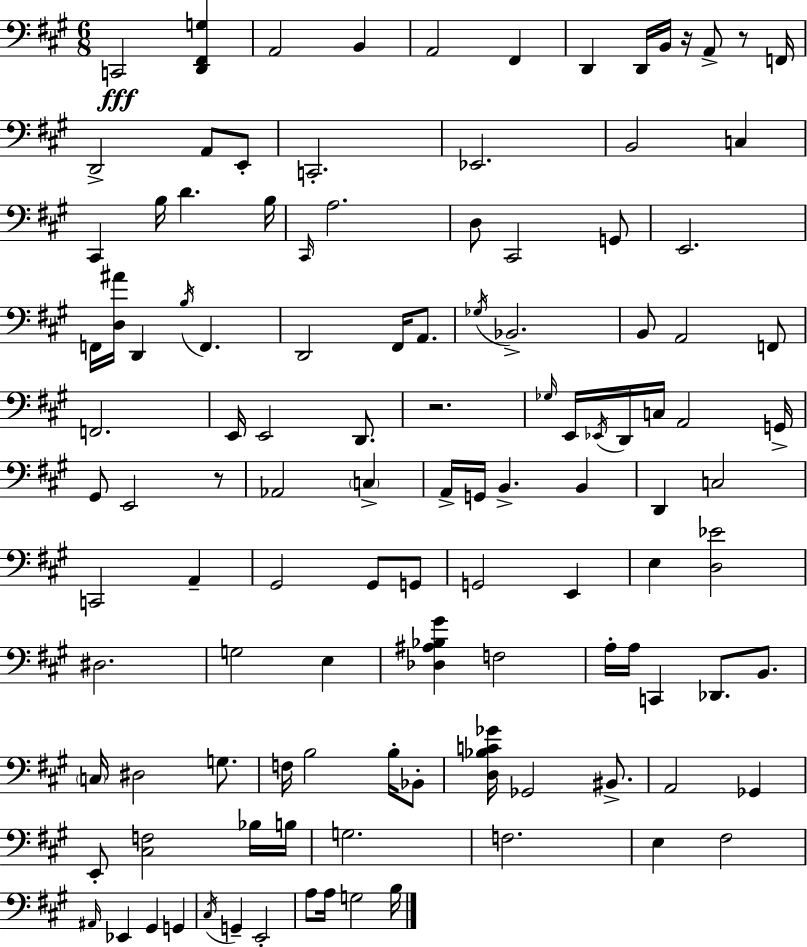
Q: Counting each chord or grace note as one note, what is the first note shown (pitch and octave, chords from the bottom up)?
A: C2